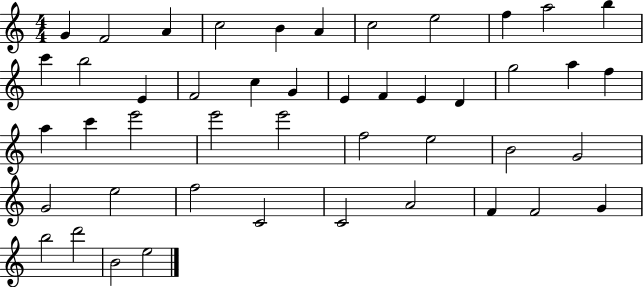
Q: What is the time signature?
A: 4/4